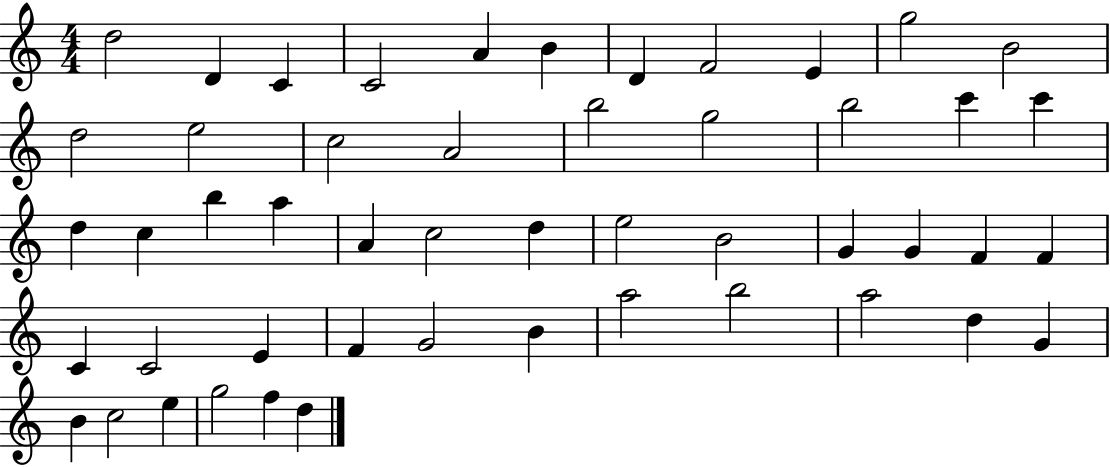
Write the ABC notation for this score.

X:1
T:
M:4/4
L:1/8
K:C
d4 D2 C2 | C4 A2 B2 | D2 F4 E2 | g4 B4 |
d4 e4 | c4 A4 | b4 g4 | b4 c'2 c'2 |
d2 c2 b2 a2 | A2 c4 d2 | e4 B4 | G2 G2 F2 F2 |
C2 C4 E2 | F2 G4 B2 | a4 b4 | a4 d2 G2 |
B2 c4 e2 | g4 f2 d2 |]